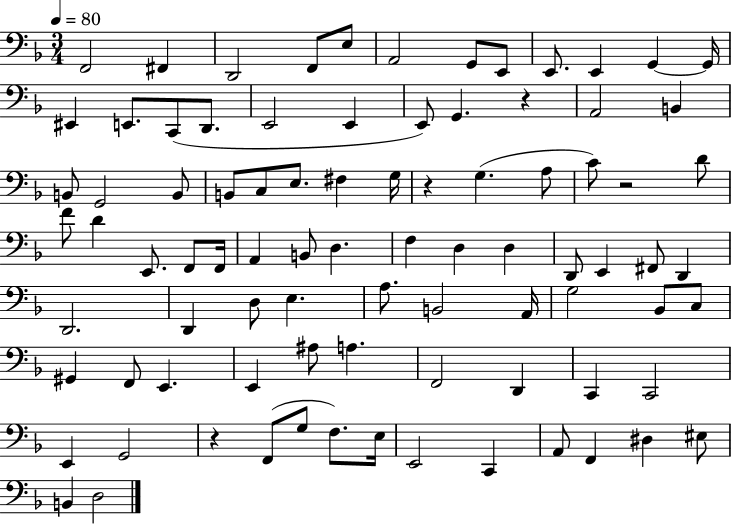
F2/h F#2/q D2/h F2/e E3/e A2/h G2/e E2/e E2/e. E2/q G2/q G2/s E#2/q E2/e. C2/e D2/e. E2/h E2/q E2/e G2/q. R/q A2/h B2/q B2/e G2/h B2/e B2/e C3/e E3/e. F#3/q G3/s R/q G3/q. A3/e C4/e R/h D4/e F4/e D4/q E2/e. F2/e F2/s A2/q B2/e D3/q. F3/q D3/q D3/q D2/e E2/q F#2/e D2/q D2/h. D2/q D3/e E3/q. A3/e. B2/h A2/s G3/h Bb2/e C3/e G#2/q F2/e E2/q. E2/q A#3/e A3/q. F2/h D2/q C2/q C2/h E2/q G2/h R/q F2/e G3/e F3/e. E3/s E2/h C2/q A2/e F2/q D#3/q E#3/e B2/q D3/h